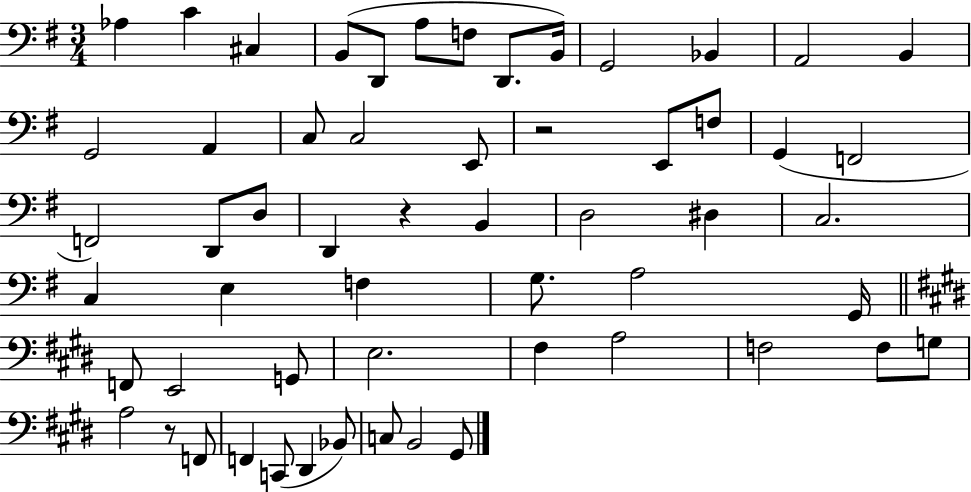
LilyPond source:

{
  \clef bass
  \numericTimeSignature
  \time 3/4
  \key g \major
  aes4 c'4 cis4 | b,8( d,8 a8 f8 d,8. b,16) | g,2 bes,4 | a,2 b,4 | \break g,2 a,4 | c8 c2 e,8 | r2 e,8 f8 | g,4( f,2 | \break f,2) d,8 d8 | d,4 r4 b,4 | d2 dis4 | c2. | \break c4 e4 f4 | g8. a2 g,16 | \bar "||" \break \key e \major f,8 e,2 g,8 | e2. | fis4 a2 | f2 f8 g8 | \break a2 r8 f,8 | f,4 c,8( dis,4 bes,8) | c8 b,2 gis,8 | \bar "|."
}